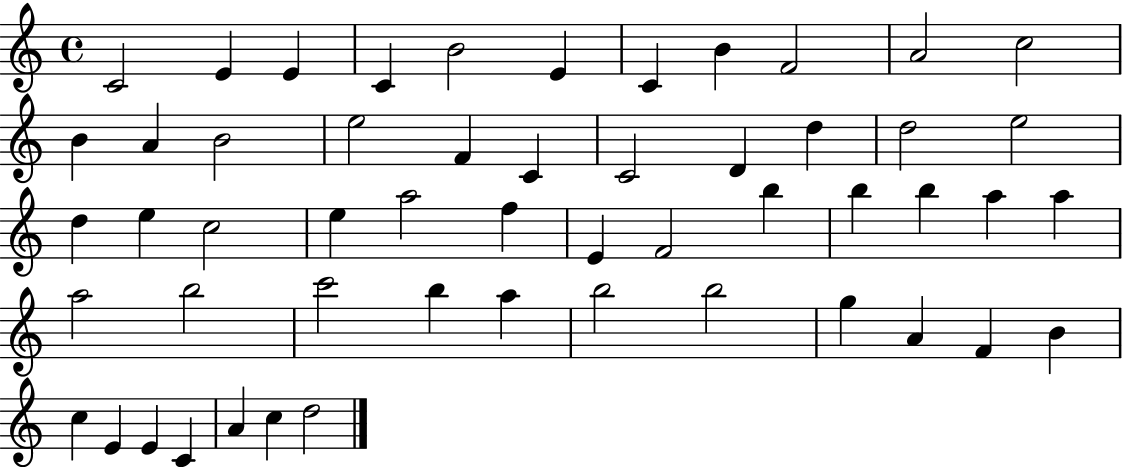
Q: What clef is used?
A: treble